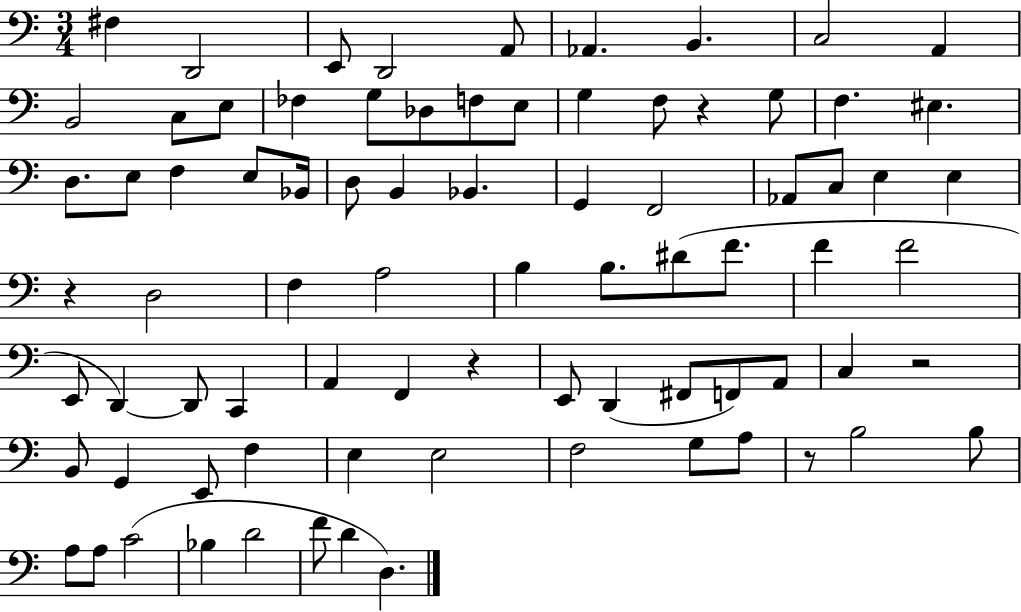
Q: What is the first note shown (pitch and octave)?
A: F#3